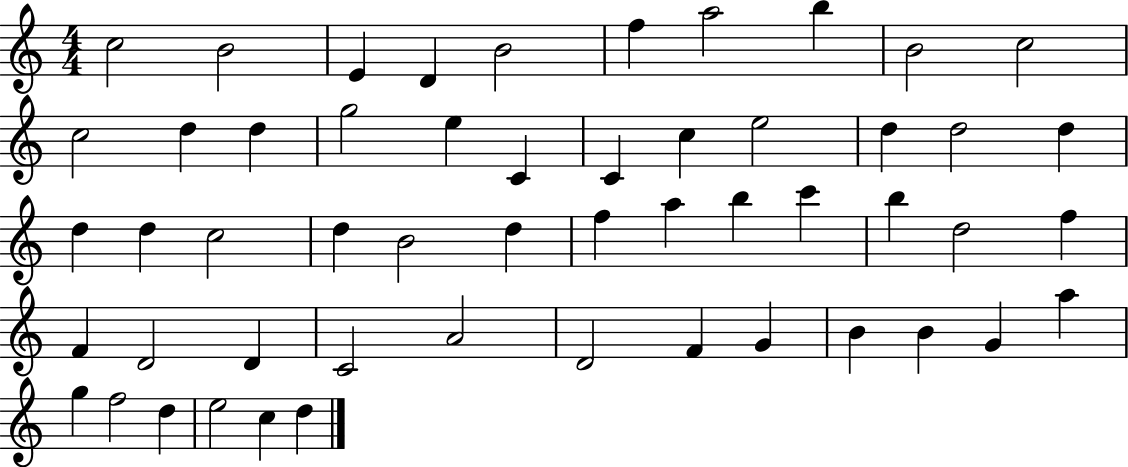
{
  \clef treble
  \numericTimeSignature
  \time 4/4
  \key c \major
  c''2 b'2 | e'4 d'4 b'2 | f''4 a''2 b''4 | b'2 c''2 | \break c''2 d''4 d''4 | g''2 e''4 c'4 | c'4 c''4 e''2 | d''4 d''2 d''4 | \break d''4 d''4 c''2 | d''4 b'2 d''4 | f''4 a''4 b''4 c'''4 | b''4 d''2 f''4 | \break f'4 d'2 d'4 | c'2 a'2 | d'2 f'4 g'4 | b'4 b'4 g'4 a''4 | \break g''4 f''2 d''4 | e''2 c''4 d''4 | \bar "|."
}